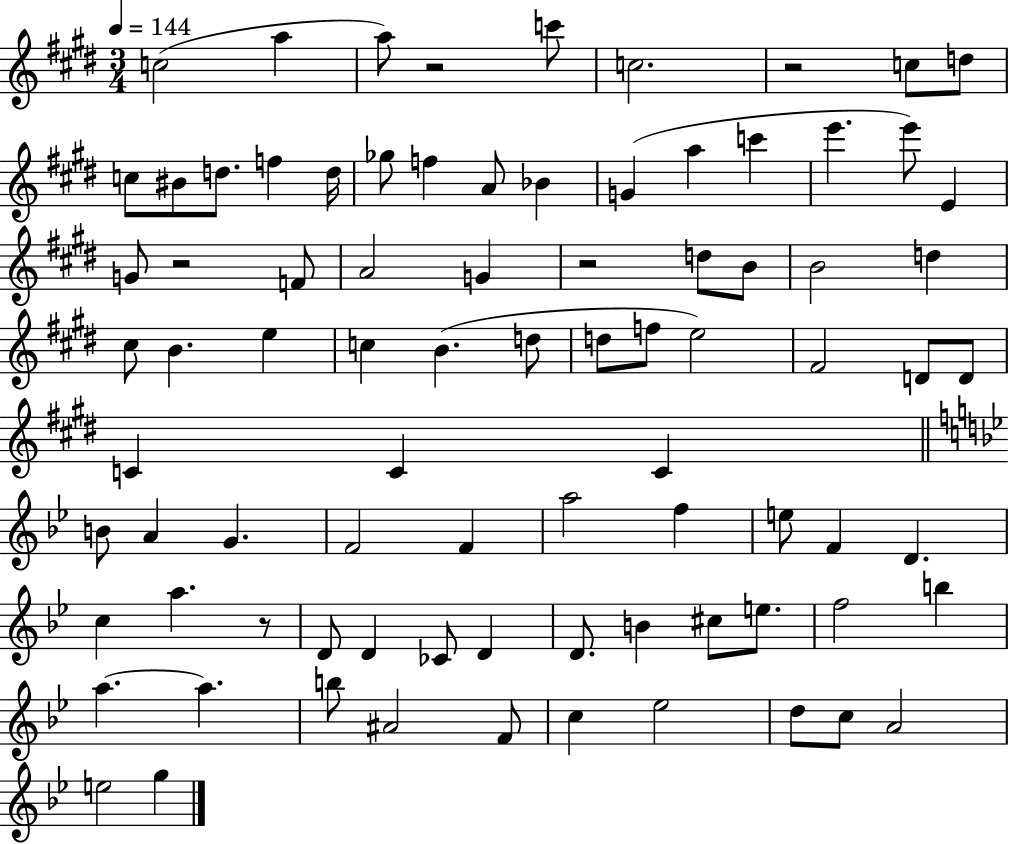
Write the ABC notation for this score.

X:1
T:
M:3/4
L:1/8
Q:1/4=144
K:E
(=c4 a2 | a) z4 =c' | =c6 | z4 =c =d |
=c ^B =d3/2 =f2 =d/2 | _g =f2 A _B2 | (=G2 a2 =c'2 | e'3 e') E2 |
=G z4 =F | A4 =G2 | z4 =d B | B4 =d2 |
c B3 e2 | =c2 (B3 =d | =d =f e4) | F4 =D =D |
=C2 =C2 =C2 ||
K:Gm
=B A2 G3 | F4 F2 | a4 f2 | =e F2 D3 |
c2 a3 z | D D2 _C D2 | D3/2 =B2 ^c =e3/2 | f4 =b2 |
a3- a3 | =b ^A4 F | c2 e4 | d c A4 |
=e4 g2 |]